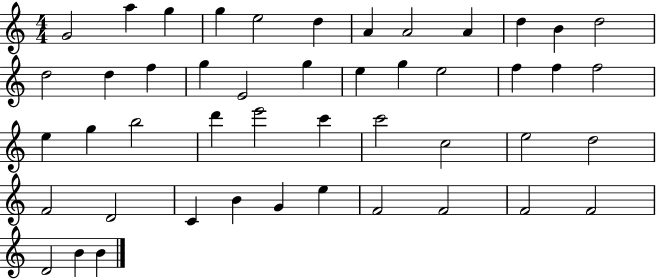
X:1
T:
M:4/4
L:1/8
K:C
G4 a2 g2 | g2 e4 d2 | A2 A4 A2 | d2 B2 d4 |
d4 d2 f2 | g2 E4 g2 | e2 g2 e4 | f2 f2 f4 |
e2 g2 b4 | d'2 e'4 c'2 | c'4 c4 | e4 d4 |
F4 D4 | C2 B2 G2 e2 | F4 F4 | F4 F4 |
D4 B2 B2 |]